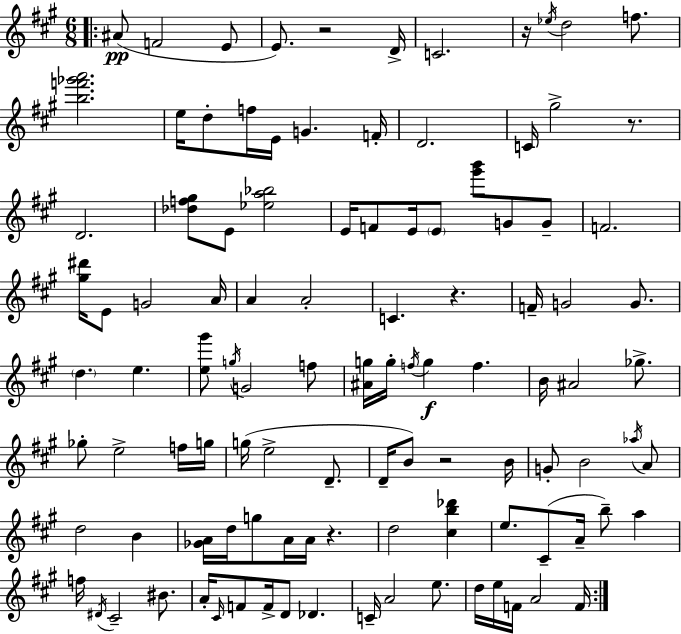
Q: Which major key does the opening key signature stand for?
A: A major